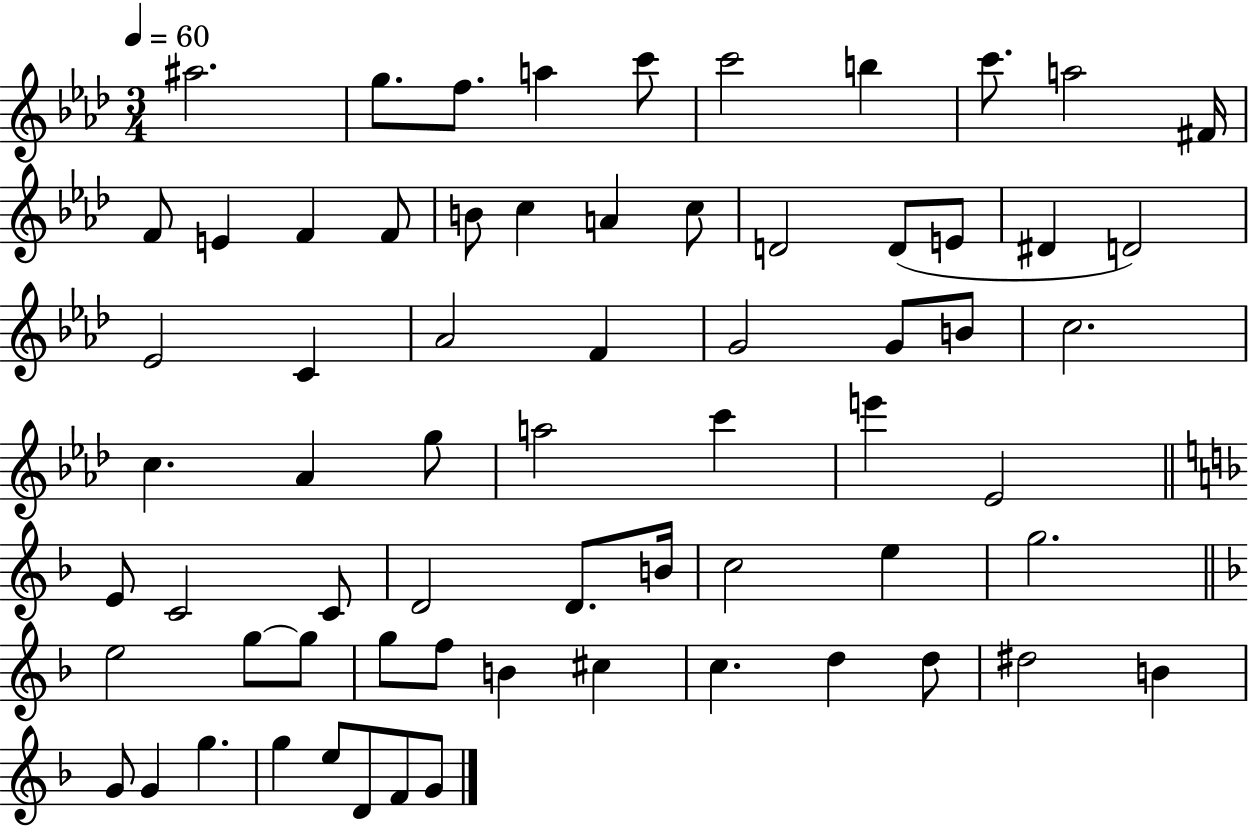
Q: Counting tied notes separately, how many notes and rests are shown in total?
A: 67